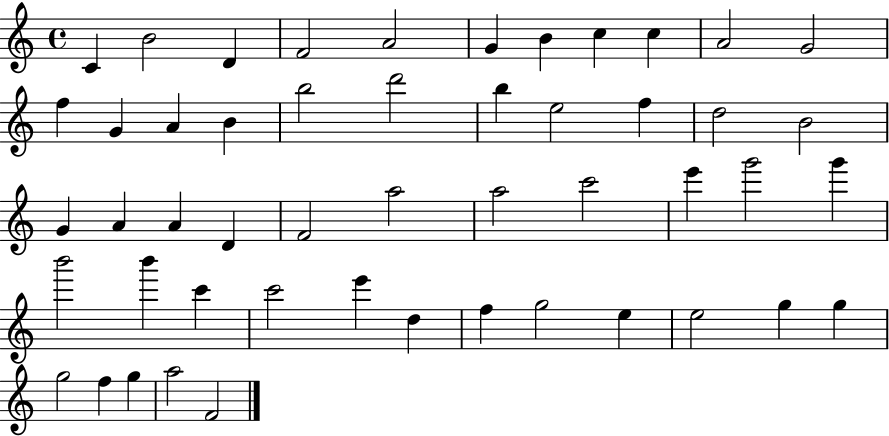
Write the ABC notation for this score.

X:1
T:
M:C
L:1/8
K:C
C2 B4 D2 | F4 A4 | G2 B2 c2 c2 | A4 G4 |
f2 G2 A2 B2 | b4 d'4 | b2 e4 f2 | d4 B4 |
G2 A2 A2 D2 | F4 a4 | a4 c'4 | e'2 g'4 g'2 |
b'4 b'2 c'2 | c'4 e'2 d2 | f2 g4 e2 | e4 g2 g2 |
g4 f2 g2 | a4 F4 |]